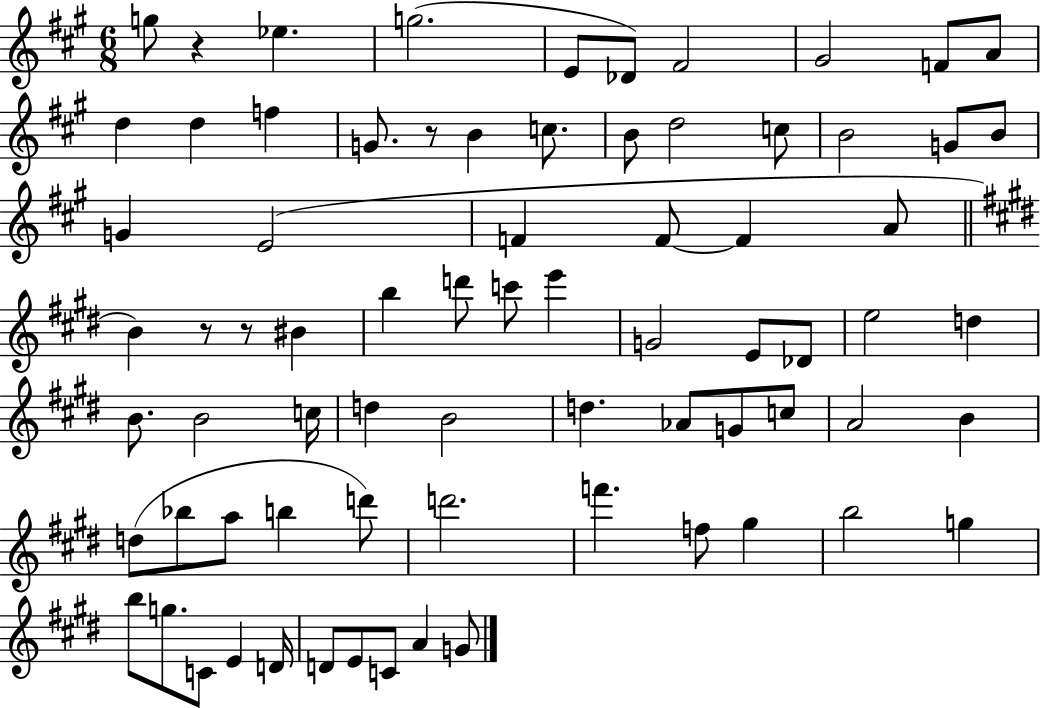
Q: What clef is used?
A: treble